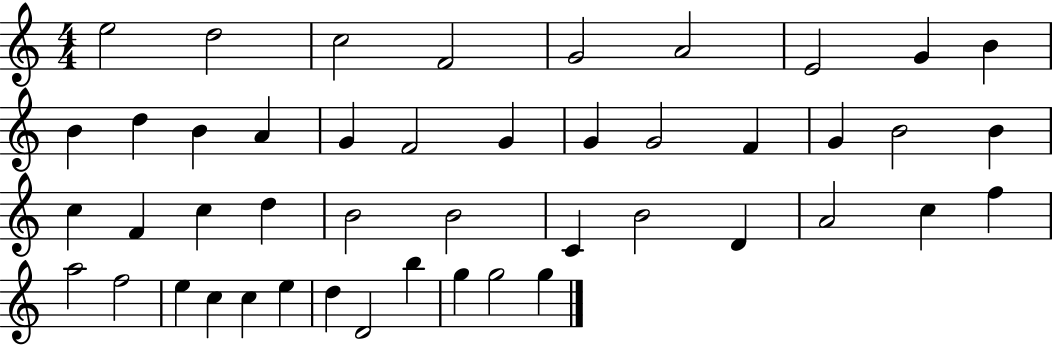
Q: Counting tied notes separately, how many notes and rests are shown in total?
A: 46